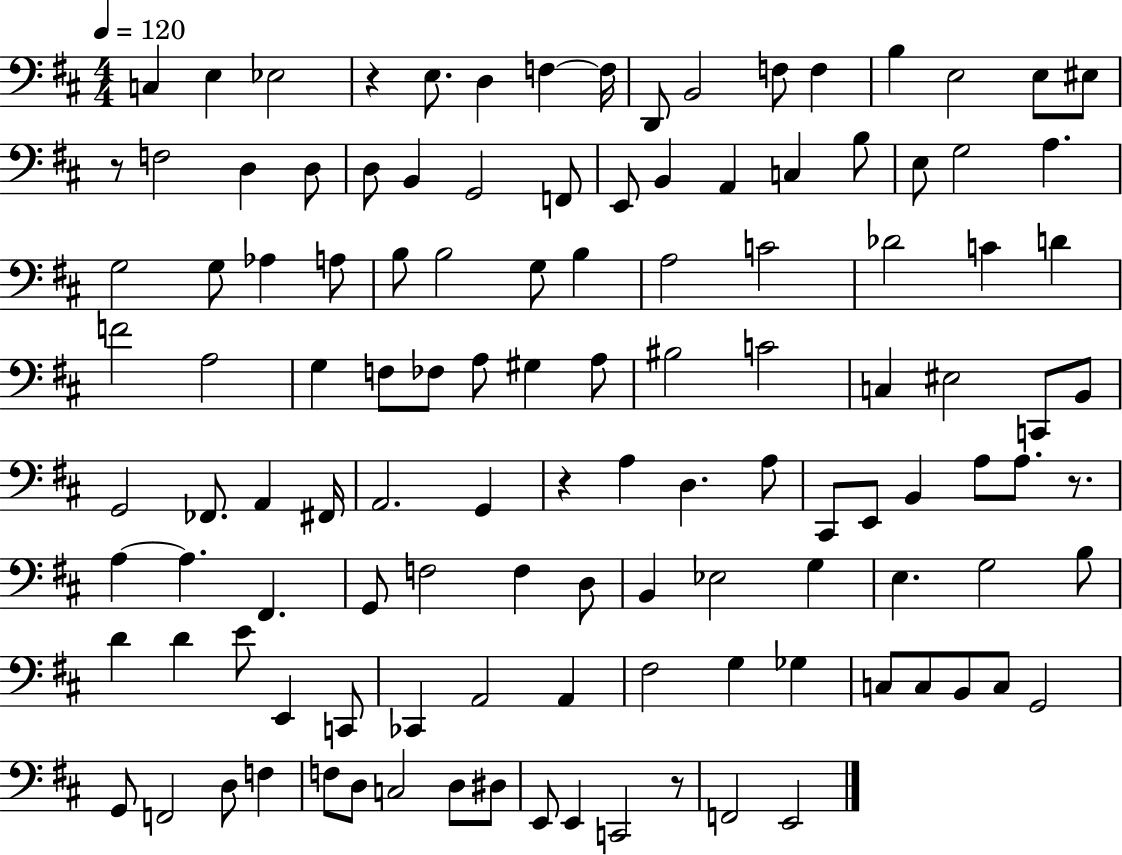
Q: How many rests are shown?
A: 5